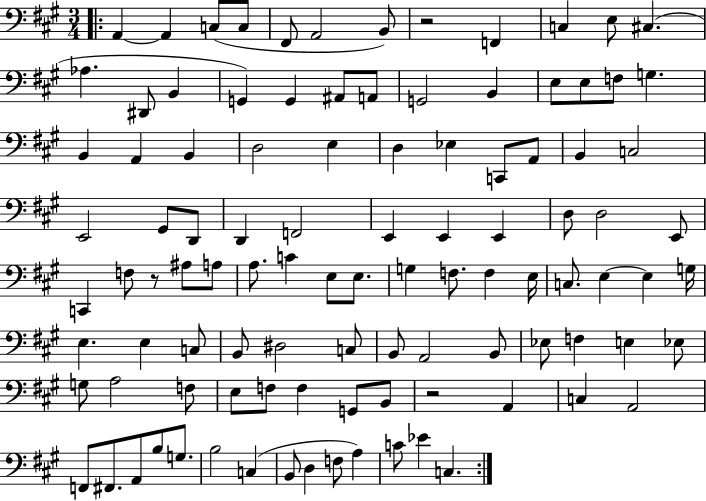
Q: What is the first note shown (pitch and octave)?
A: A2